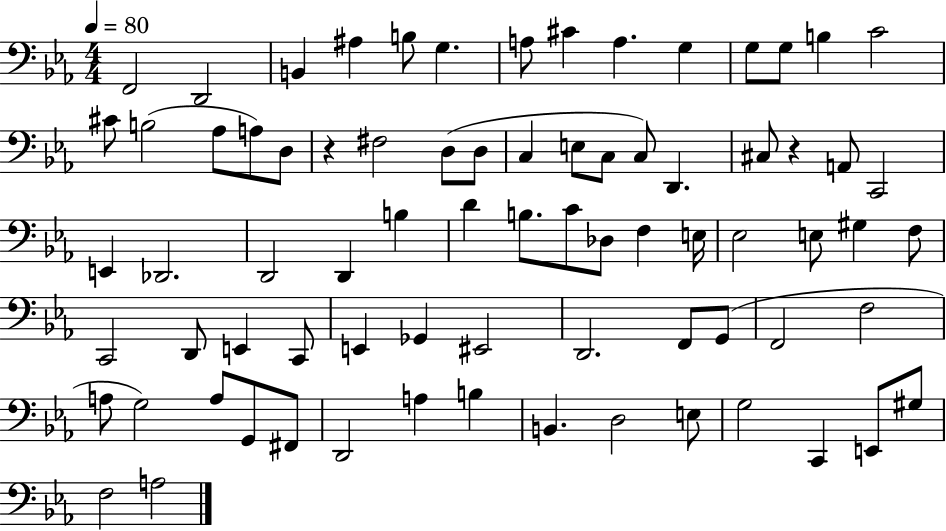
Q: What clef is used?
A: bass